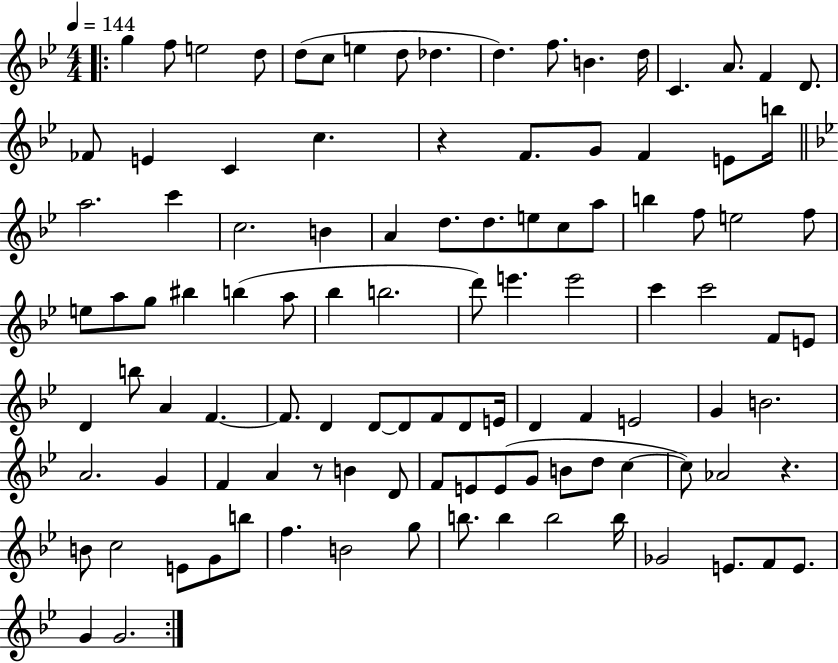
X:1
T:
M:4/4
L:1/8
Q:1/4=144
K:Bb
|: g2 f =e4 d | (d c =e2 d _d3 | d3) f3/2 =B3 d/2 | C3 A3/2 F2 D3/2 |
_F =E2 C2 c3 | z2 F3/2 G F2 =E =b/2 ||
K:Bb
a6 c'2 | c6 =B2 | A2 d3/2 d3/2 =e c a | =b2 f =e4 f |
=e a g ^b2 (=b2 a | b2 =b6 | d') =e'3 =e'4 | c'2 c'4 F =E |
D2 =b A2 F3- | F3/2 D2 D- D F D =E/2 | D2 F2 =E4 | G2 =B6 |
A6 G2 | F2 A2 z =B2 D | F =E (=E G =B d c2- | c) _A4 z3 |
=B c4 =E G =b | f3 =B4 g | =b3/2 =b2 =b4 =b/2 | _G4 =E3/2 F =E3/2 |
G2 G6 :|